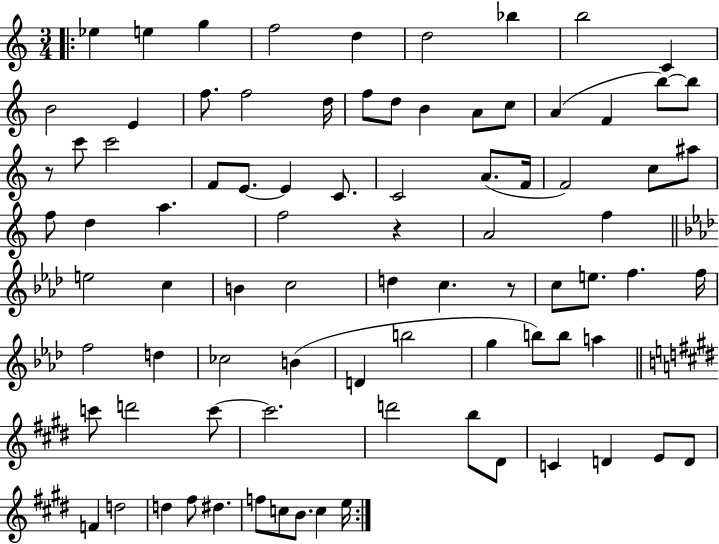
Eb5/q E5/q G5/q F5/h D5/q D5/h Bb5/q B5/h C4/q B4/h E4/q F5/e. F5/h D5/s F5/e D5/e B4/q A4/e C5/e A4/q F4/q B5/e B5/e R/e C6/e C6/h F4/e E4/e. E4/q C4/e. C4/h A4/e. F4/s F4/h C5/e A#5/e F5/e D5/q A5/q. F5/h R/q A4/h F5/q E5/h C5/q B4/q C5/h D5/q C5/q. R/e C5/e E5/e. F5/q. F5/s F5/h D5/q Cb5/h B4/q D4/q B5/h G5/q B5/e B5/e A5/q C6/e D6/h C6/e C6/h. D6/h B5/e D#4/e C4/q D4/q E4/e D4/e F4/q D5/h D5/q F#5/e D#5/q. F5/e C5/e B4/e. C5/q E5/s